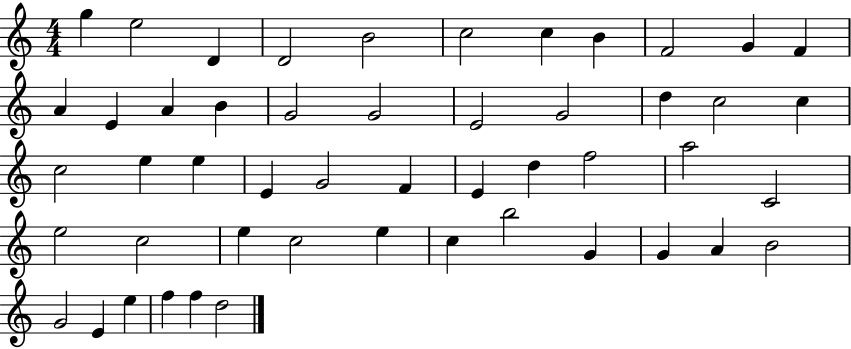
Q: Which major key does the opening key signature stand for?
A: C major